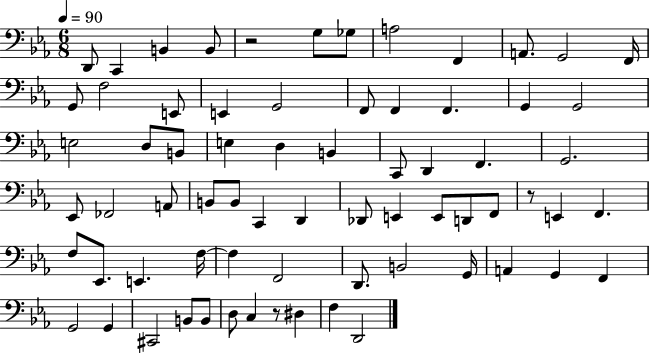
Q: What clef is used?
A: bass